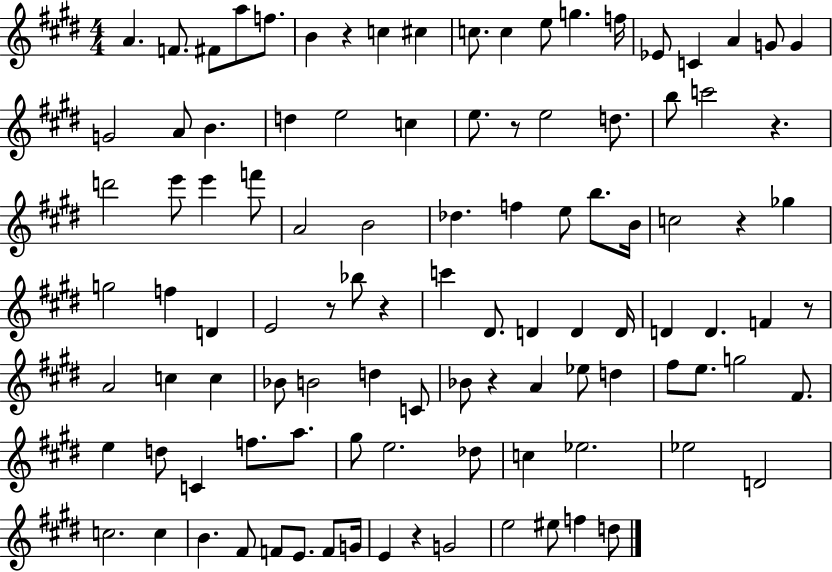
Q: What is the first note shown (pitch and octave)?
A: A4